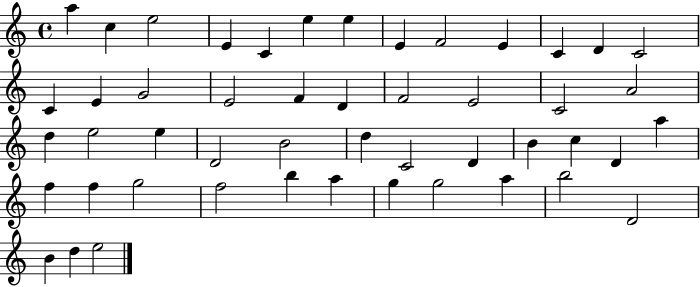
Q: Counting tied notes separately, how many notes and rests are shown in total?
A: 49